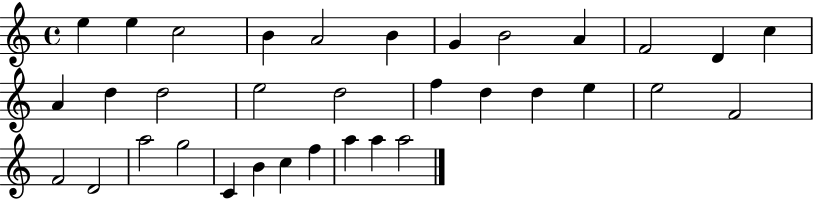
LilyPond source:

{
  \clef treble
  \time 4/4
  \defaultTimeSignature
  \key c \major
  e''4 e''4 c''2 | b'4 a'2 b'4 | g'4 b'2 a'4 | f'2 d'4 c''4 | \break a'4 d''4 d''2 | e''2 d''2 | f''4 d''4 d''4 e''4 | e''2 f'2 | \break f'2 d'2 | a''2 g''2 | c'4 b'4 c''4 f''4 | a''4 a''4 a''2 | \break \bar "|."
}